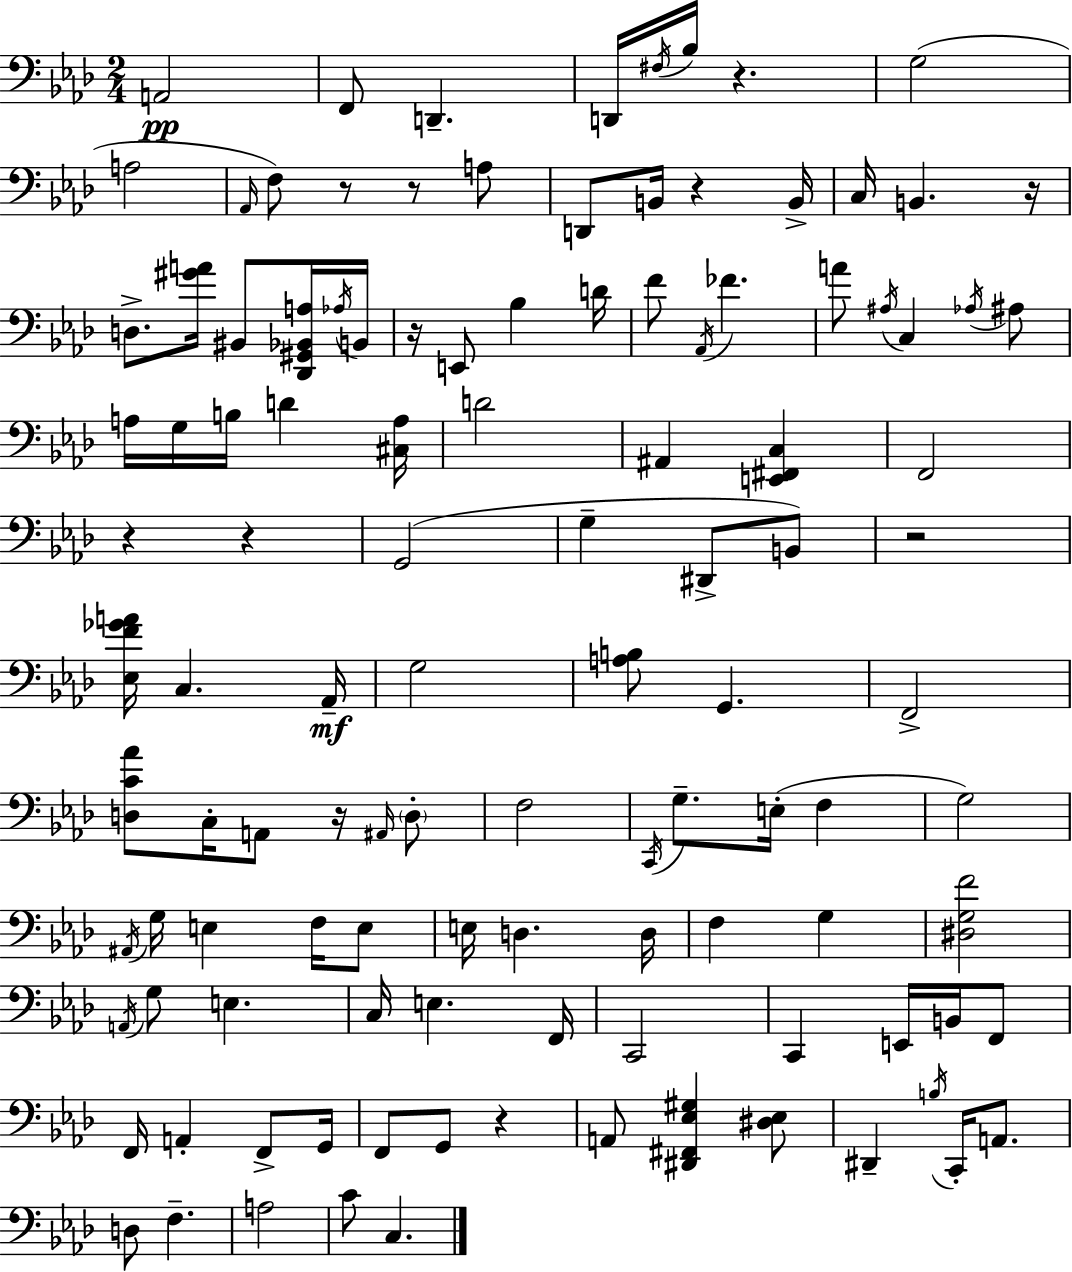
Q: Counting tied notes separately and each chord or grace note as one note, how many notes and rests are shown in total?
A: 115